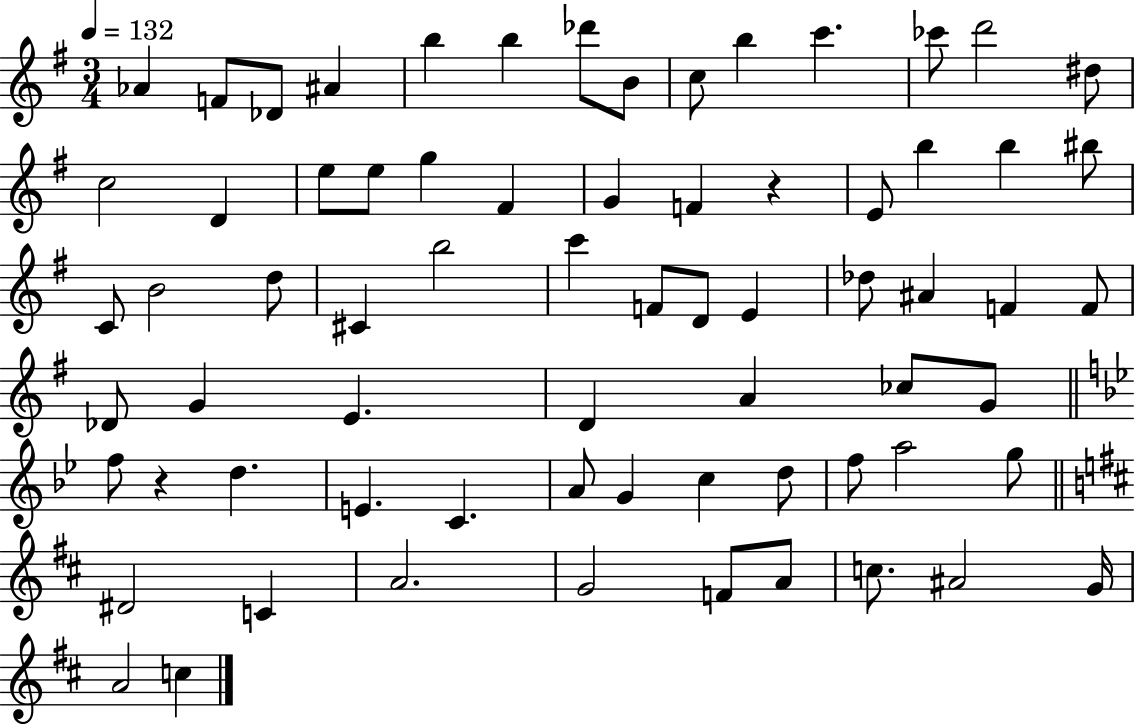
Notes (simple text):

Ab4/q F4/e Db4/e A#4/q B5/q B5/q Db6/e B4/e C5/e B5/q C6/q. Cb6/e D6/h D#5/e C5/h D4/q E5/e E5/e G5/q F#4/q G4/q F4/q R/q E4/e B5/q B5/q B#5/e C4/e B4/h D5/e C#4/q B5/h C6/q F4/e D4/e E4/q Db5/e A#4/q F4/q F4/e Db4/e G4/q E4/q. D4/q A4/q Cb5/e G4/e F5/e R/q D5/q. E4/q. C4/q. A4/e G4/q C5/q D5/e F5/e A5/h G5/e D#4/h C4/q A4/h. G4/h F4/e A4/e C5/e. A#4/h G4/s A4/h C5/q